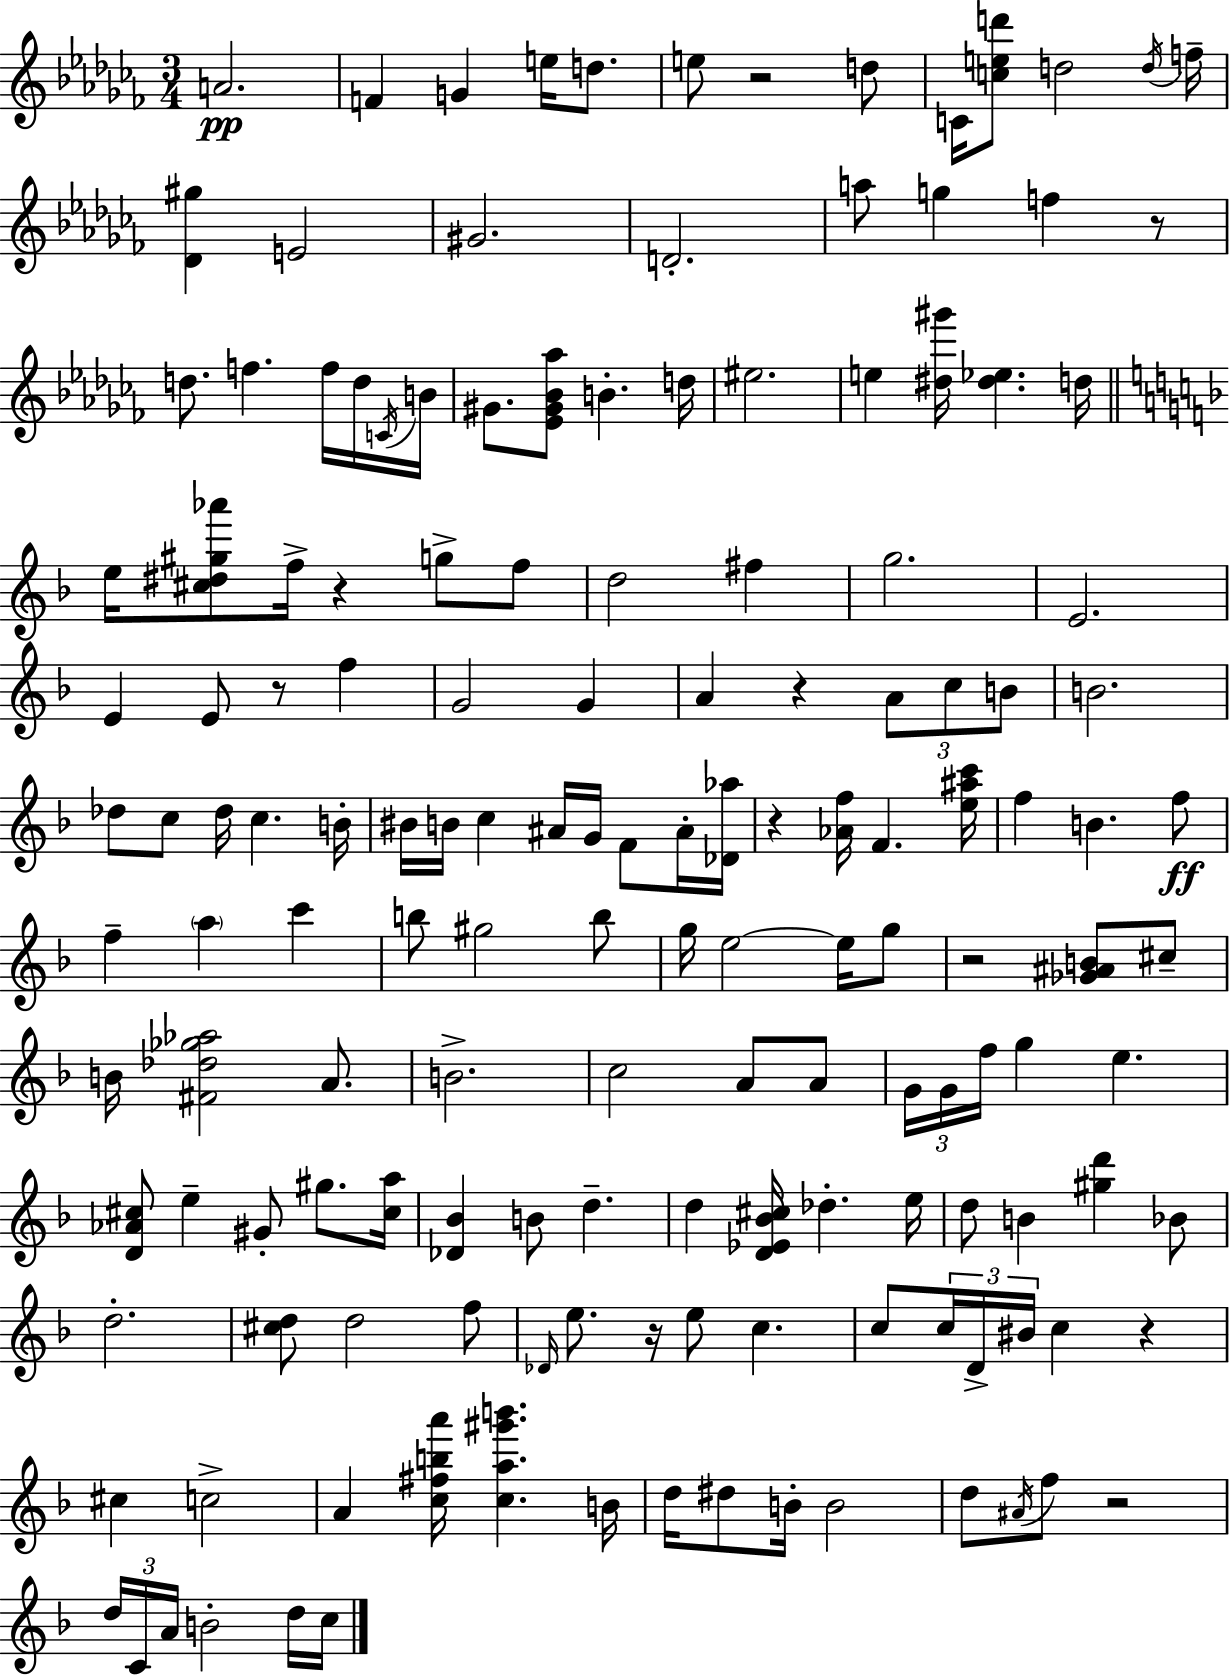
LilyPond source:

{
  \clef treble
  \numericTimeSignature
  \time 3/4
  \key aes \minor
  a'2.\pp | f'4 g'4 e''16 d''8. | e''8 r2 d''8 | c'16 <c'' e'' d'''>8 d''2 \acciaccatura { d''16 } f''16-- | \break <des' gis''>4 e'2 | gis'2. | d'2.-. | a''8 g''4 f''4 r8 | \break d''8. f''4. f''16 d''16 \acciaccatura { c'16 } b'16 | gis'8. <ees' gis' bes' aes''>8 b'4.-. d''16 | eis''2. | e''4 <dis'' gis'''>16 <dis'' ees''>4. d''16 | \break \bar "||" \break \key d \minor e''16 <cis'' dis'' gis'' aes'''>8 f''16-> r4 g''8-> f''8 | d''2 fis''4 | g''2. | e'2. | \break e'4 e'8 r8 f''4 | g'2 g'4 | a'4 r4 \tuplet 3/2 { a'8 c''8 b'8 } | b'2. | \break des''8 c''8 des''16 c''4. b'16-. | bis'16 b'16 c''4 ais'16 g'16 f'8 ais'16-. <des' aes''>16 | r4 <aes' f''>16 f'4. <e'' ais'' c'''>16 | f''4 b'4. f''8\ff | \break f''4-- \parenthesize a''4 c'''4 | b''8 gis''2 b''8 | g''16 e''2~ e''16 g''8 | r2 <ges' ais' b'>8 cis''8-- | \break b'16 <fis' des'' ges'' aes''>2 a'8. | b'2.-> | c''2 a'8 a'8 | \tuplet 3/2 { g'16 g'16 f''16 } g''4 e''4. | \break <d' aes' cis''>8 e''4-- gis'8-. gis''8. <cis'' a''>16 | <des' bes'>4 b'8 d''4.-- | d''4 <d' ees' bes' cis''>16 des''4.-. e''16 | d''8 b'4 <gis'' d'''>4 bes'8 | \break d''2.-. | <cis'' d''>8 d''2 f''8 | \grace { des'16 } e''8. r16 e''8 c''4. | c''8 \tuplet 3/2 { c''16 d'16-> bis'16 } c''4 r4 | \break cis''4 c''2-> | a'4 <c'' fis'' b'' a'''>16 <c'' a'' gis''' b'''>4. b'16 | d''16 dis''8 b'16-. b'2 | d''8 \acciaccatura { ais'16 } f''8 r2 | \break \tuplet 3/2 { d''16 c'16 a'16 } b'2-. d''16 c''16 | \bar "|."
}